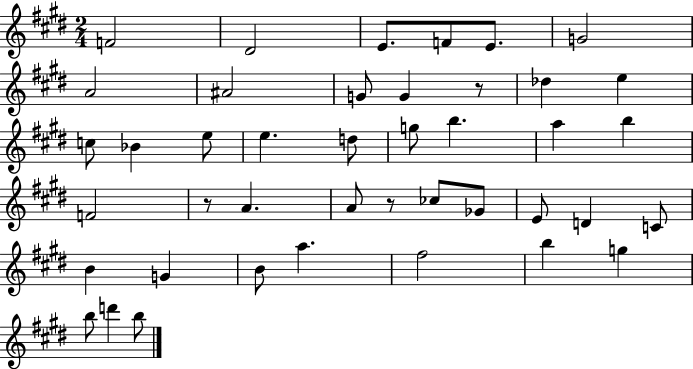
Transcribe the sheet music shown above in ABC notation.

X:1
T:
M:2/4
L:1/8
K:E
=F4 | D4 | E3/2 =F E3/2 | =G4 |
A4 | ^A4 | =G =G2 z | _d2 e2 |
=c _B2 e | e3 =d | =g b3 | a2 b2 |
=F4 | z A3 | A z _c _G | E =D2 =C |
B2 =G2 | B a3 | f4 | b2 =g2 |
b =d'2 b |]